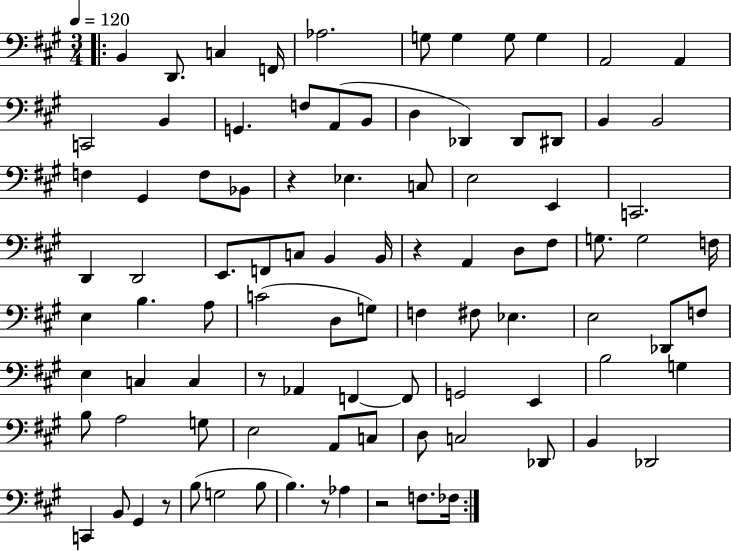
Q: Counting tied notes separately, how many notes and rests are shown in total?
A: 94